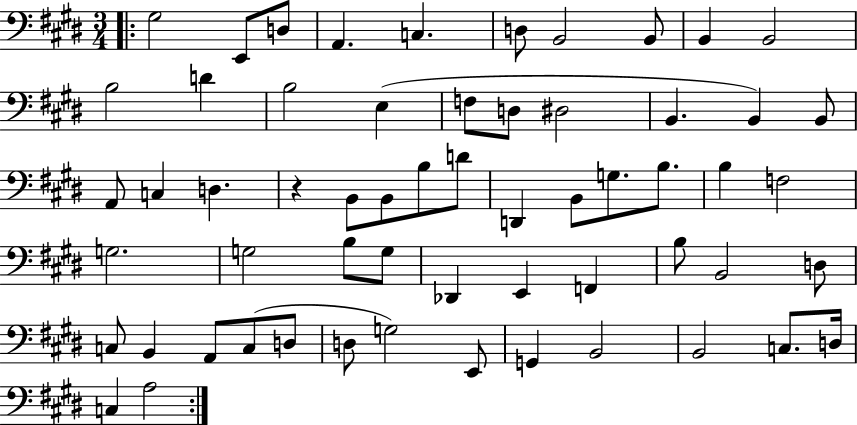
{
  \clef bass
  \numericTimeSignature
  \time 3/4
  \key e \major
  \repeat volta 2 { \bar ".|:" gis2 e,8 d8 | a,4. c4. | d8 b,2 b,8 | b,4 b,2 | \break b2 d'4 | b2 e4( | f8 d8 dis2 | b,4. b,4) b,8 | \break a,8 c4 d4. | r4 b,8 b,8 b8 d'8 | d,4 b,8 g8. b8. | b4 f2 | \break g2. | g2 b8 g8 | des,4 e,4 f,4 | b8 b,2 d8 | \break c8 b,4 a,8 c8( d8 | d8 g2) e,8 | g,4 b,2 | b,2 c8. d16 | \break c4 a2 | }
}